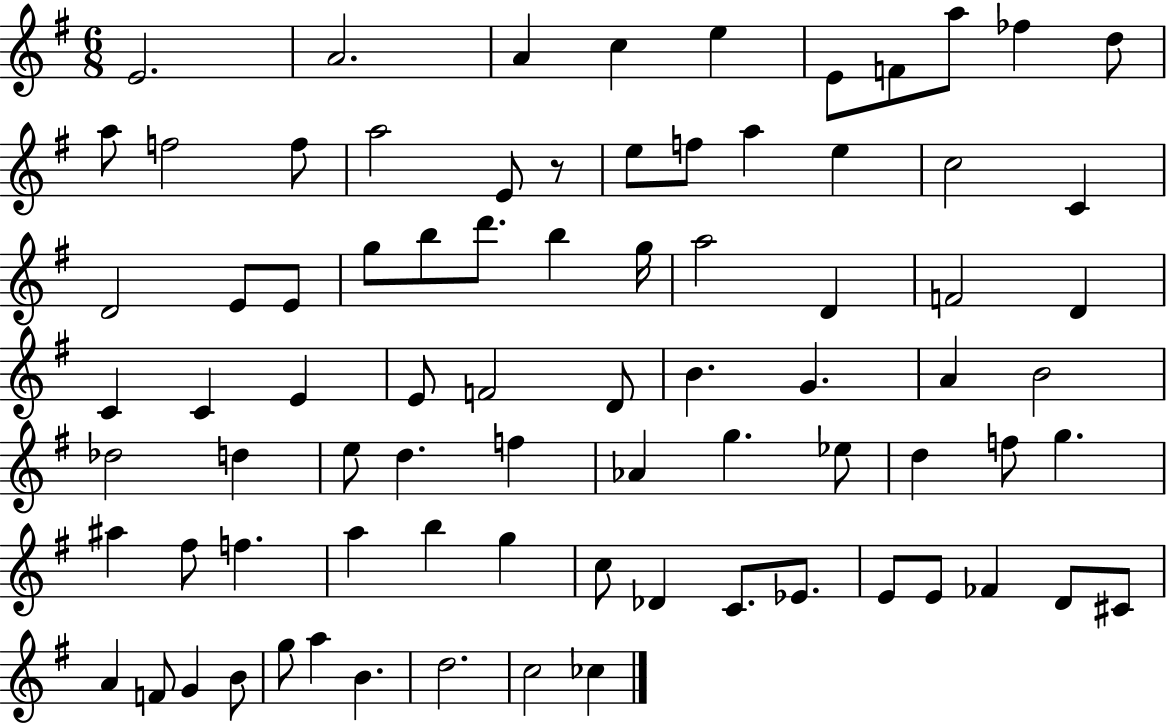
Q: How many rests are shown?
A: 1